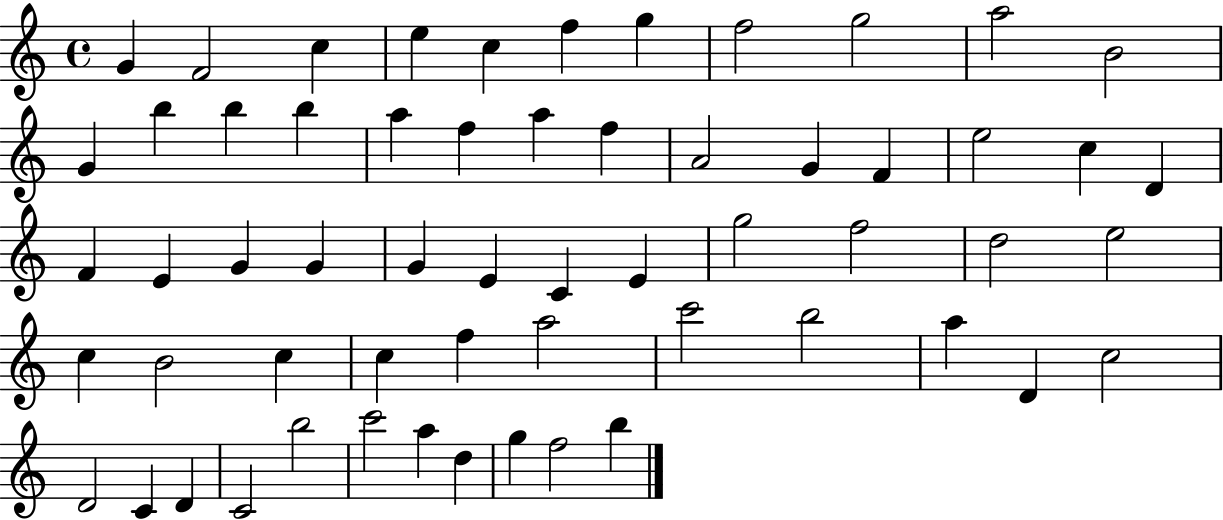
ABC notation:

X:1
T:
M:C
L:1/8
K:C
G2 F4 c2 | e2 c2 f2 g2 | f4 g4 | a4 B4 |
G2 b2 b2 b2 | a2 f2 a2 f2 | A4 G2 F2 | e4 c2 D2 |
F2 E2 G2 G2 | G2 E2 C2 E2 | g4 f4 | d4 e4 |
c2 B4 c2 | c2 f2 a4 | c'4 b4 | a2 D2 c4 |
D4 C2 D2 | C4 b4 | c'4 a2 d2 | g2 f4 b2 |]